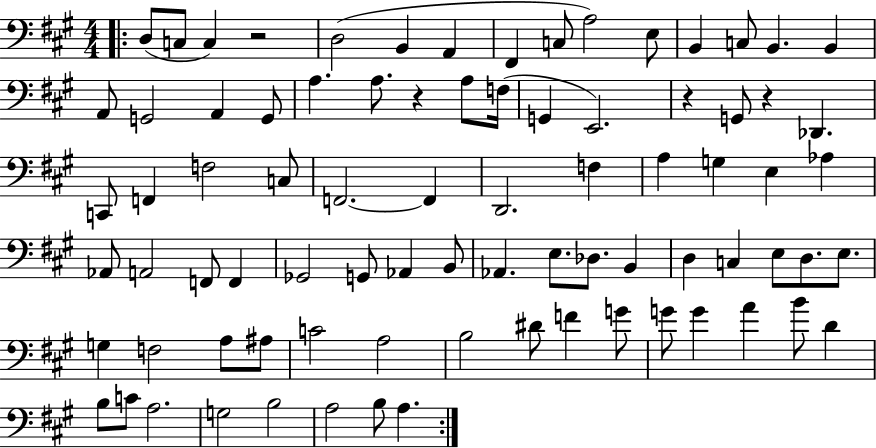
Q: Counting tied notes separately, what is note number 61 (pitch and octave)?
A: A3